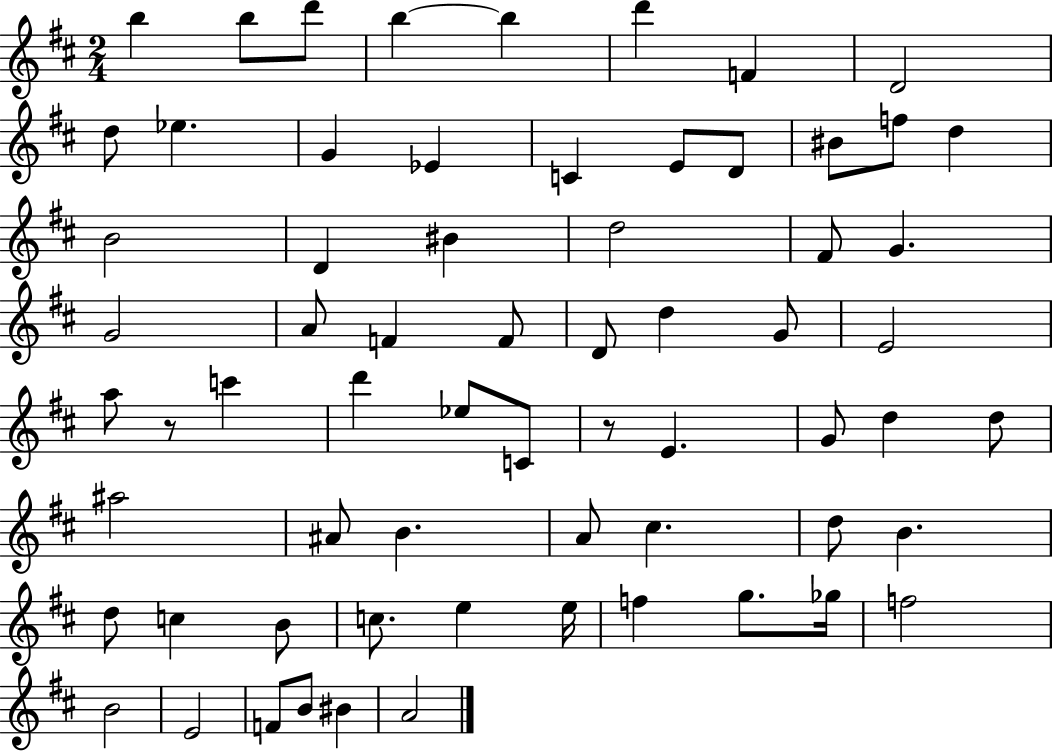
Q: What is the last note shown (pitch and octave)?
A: A4